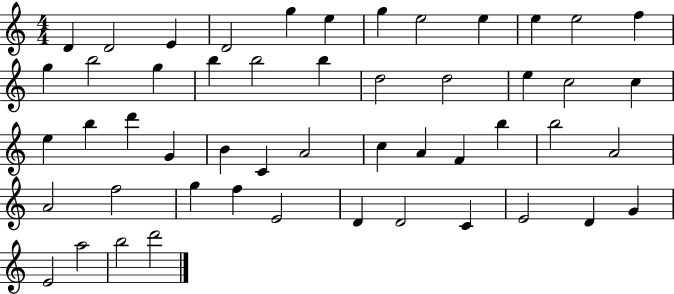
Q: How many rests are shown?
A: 0